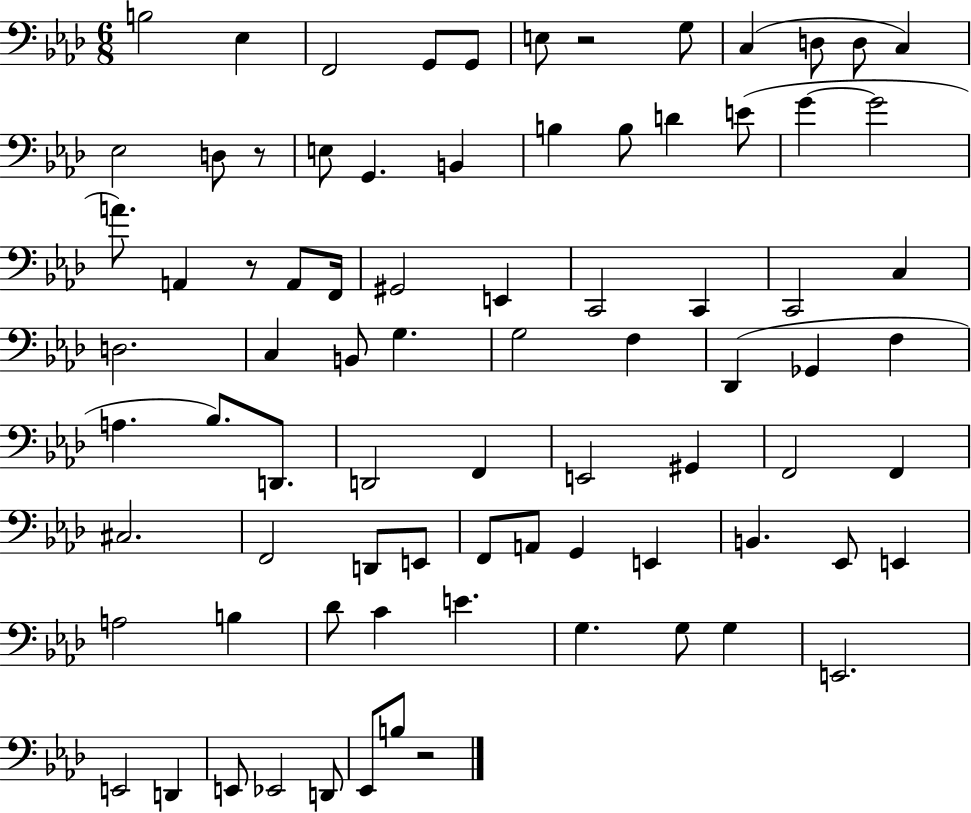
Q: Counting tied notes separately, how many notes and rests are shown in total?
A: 81